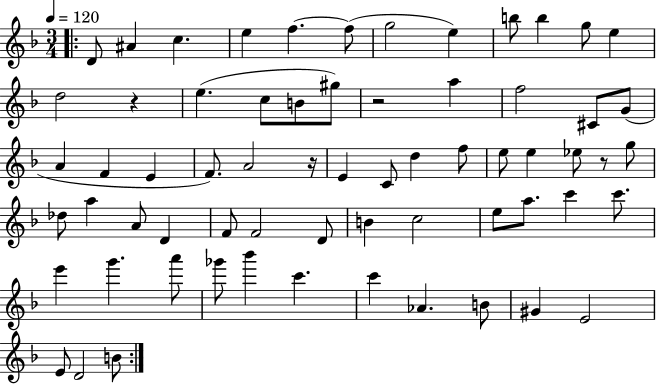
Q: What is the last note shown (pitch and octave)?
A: B4